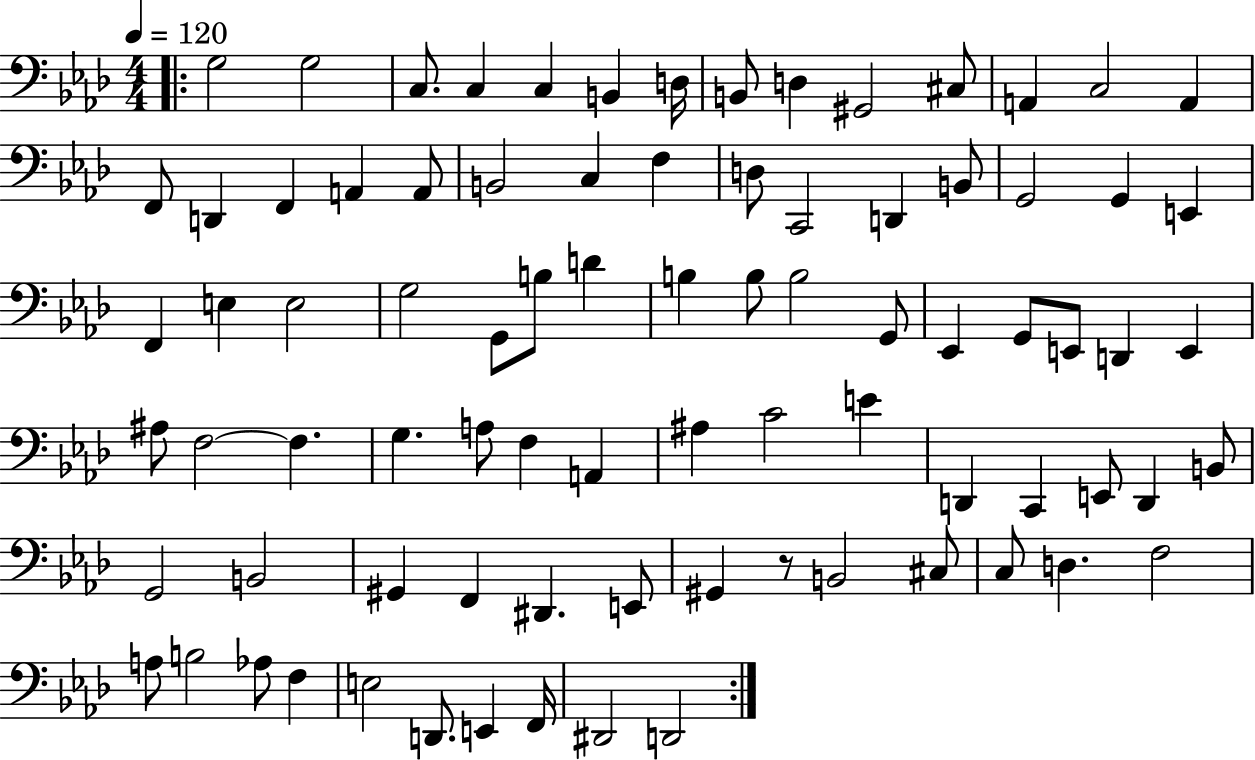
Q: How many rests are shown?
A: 1